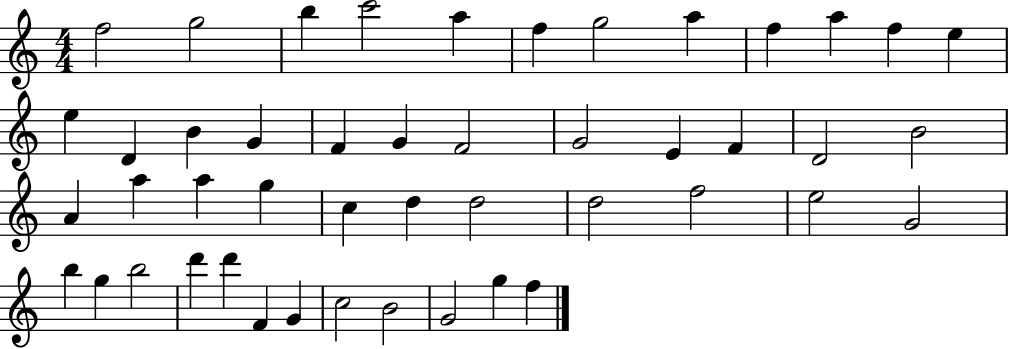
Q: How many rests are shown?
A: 0